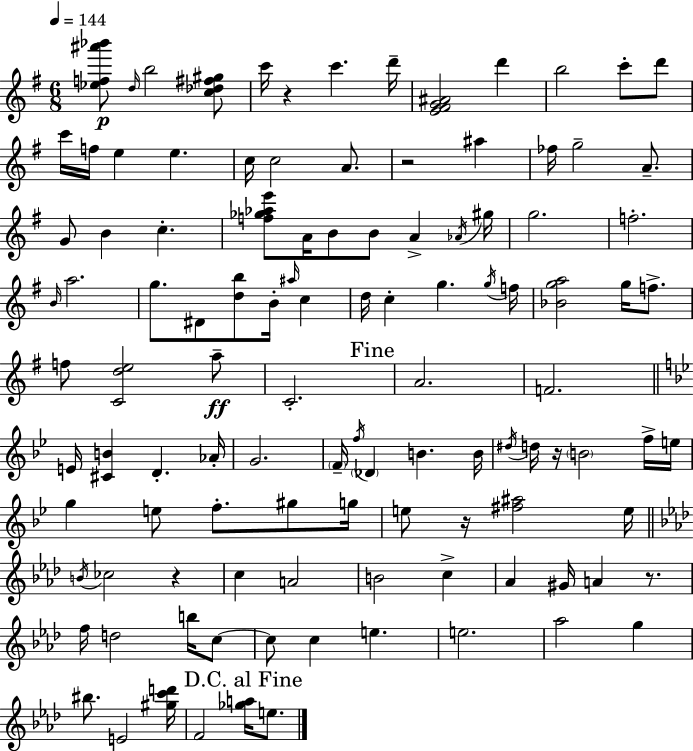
[Eb5,F5,A#6,Bb6]/e {D5/s} B5/h [C5,Db5,F#5,G#5]/e C6/s R/q C6/q. D6/s [E4,F#4,G4,A#4]/h D6/q B5/h C6/e D6/e C6/s F5/s E5/q E5/q. C5/s C5/h A4/e. R/h A#5/q Fb5/s G5/h A4/e. G4/e B4/q C5/q. [F5,Gb5,Ab5,E6]/e A4/s B4/e B4/e A4/q {Ab4/s} G#5/s G5/h. F5/h. {B4/s} A5/h. G5/e. D#4/e [D5,B5]/e B4/s {A#5/s} C5/q D5/s C5/q G5/q. {G5/s} F5/s [Bb4,G5,A5]/h G5/s F5/e. F5/e [C4,D5,E5]/h A5/e C4/h. A4/h. F4/h. E4/s [C#4,B4]/q D4/q. Ab4/s G4/h. F4/s {F5/s} Db4/q B4/q. B4/s {D#5/s} D5/s R/s B4/h F5/s E5/s G5/q E5/e F5/e. G#5/e G5/s E5/e R/s [F#5,A#5]/h E5/s {B4/s} Cb5/h R/q C5/q A4/h B4/h C5/q Ab4/q G#4/s A4/q R/e. F5/s D5/h B5/s C5/e C5/e C5/q E5/q. E5/h. Ab5/h G5/q B#5/e. E4/h [G#5,C6,D6]/s F4/h [Gb5,A5]/s E5/e.